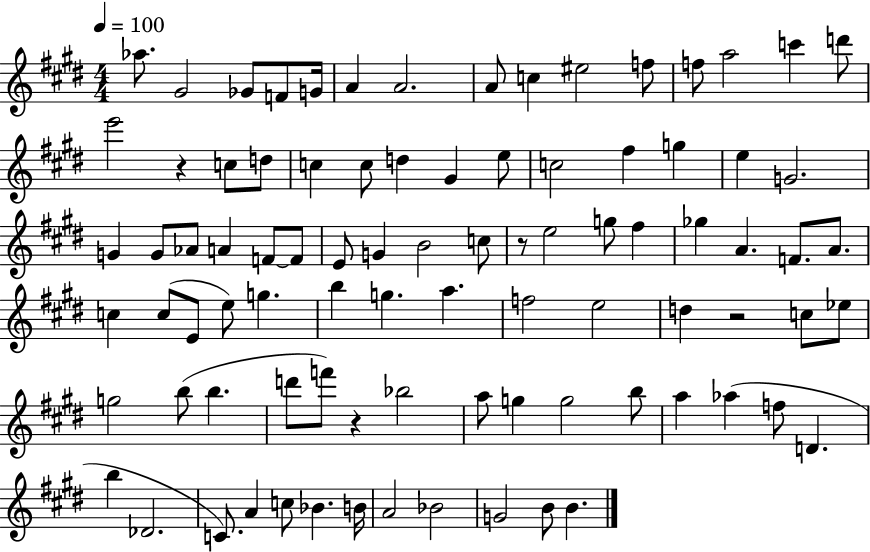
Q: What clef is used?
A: treble